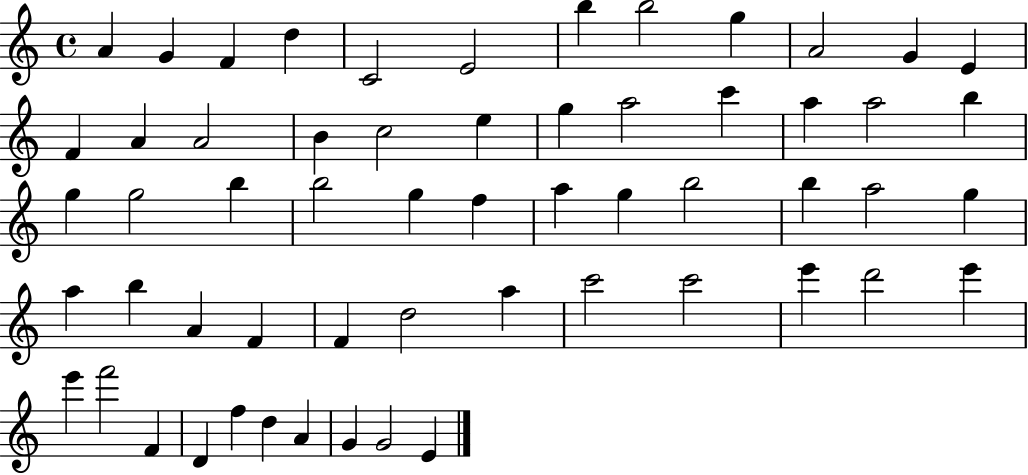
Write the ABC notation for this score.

X:1
T:
M:C
L:1/8
K:C
A2 G2 F2 d2 | C4 E4 | b2 b4 g2 | A4 G2 E2 |
F2 A2 A4 | B2 c4 e2 | g2 a4 c'2 | a2 a4 b2 |
g2 g4 b2 | b4 g2 f2 | a2 g2 b4 | b2 a4 g2 |
a2 b2 A2 F2 | F2 d4 a2 | c'4 c'4 | e'2 d'4 e'2 |
e'2 f'4 F2 | D2 f2 d2 A2 | G2 G4 E2 |]